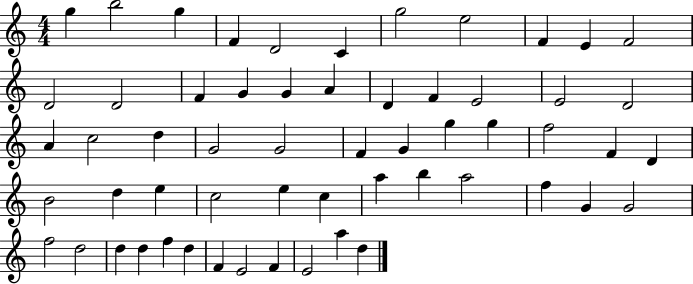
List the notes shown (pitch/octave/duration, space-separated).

G5/q B5/h G5/q F4/q D4/h C4/q G5/h E5/h F4/q E4/q F4/h D4/h D4/h F4/q G4/q G4/q A4/q D4/q F4/q E4/h E4/h D4/h A4/q C5/h D5/q G4/h G4/h F4/q G4/q G5/q G5/q F5/h F4/q D4/q B4/h D5/q E5/q C5/h E5/q C5/q A5/q B5/q A5/h F5/q G4/q G4/h F5/h D5/h D5/q D5/q F5/q D5/q F4/q E4/h F4/q E4/h A5/q D5/q